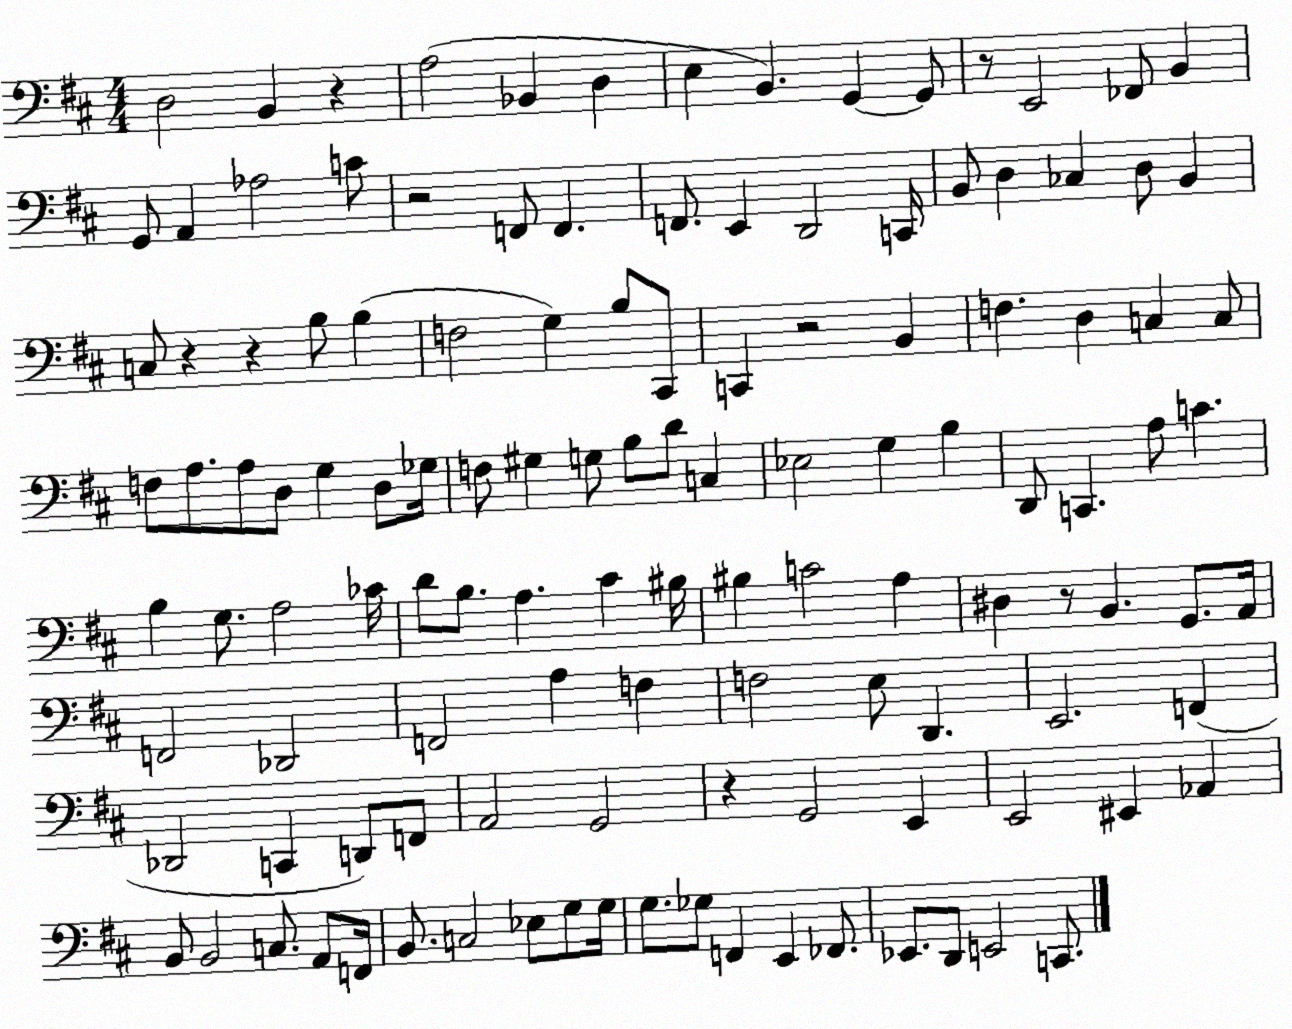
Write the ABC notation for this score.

X:1
T:
M:4/4
L:1/8
K:D clef=bass
D,4 B,,2 z2 | (A,4 _B,,2 D,2 | E,2 B,,3) G,,2- G,, | z E,,4 _F,, B,,2 |
G,, A,,2 _A,4 =C | z4 =F,, =F,,3 | =F,,3/2 E,,2 D,,4 =C,,/2 | B,, D,2 _C,2 D, B,,2 |
=C, z2 z2 B, (B,2 | =F,4 G,2) B, C,, | =C,,2 z4 B,,2 | =F,3 D,2 =C,2 =C, |
=F, A,3/2 A, D, G,2 D, _G,/2 | =F, ^G,2 =G, B, D =C,2 | _E,4 G,2 B,2 | D,, =C,,3 A, =C3 |
B,2 G,3/2 A,4 _C/2 | D B,3/2 A,3 C2 ^B,/2 | ^B,2 =C4 A,2 | ^D,2 z B,,3 G,,3/2 A,,/2 |
=F,,4 _D,,4 | =F,,4 A,2 =F,2 | =F,4 E, D,,3 | E,,6 (=F,,2 |
_D,,4 =C,,2 =D,,) =F,, | A,,4 G,,4 | z2 G,,4 E,,2 | E,,4 ^E,,2 _A,,2 |
B,, B,,4 =C,3/2 A,, =F,,/2 | B,,3/2 =C,4 _E, G, G,/2 | G,3/2 _G, =F,,2 E,,2 _F,,3/2 | _E,,3/2 D,, =E,,4 =C,,3/2 |]